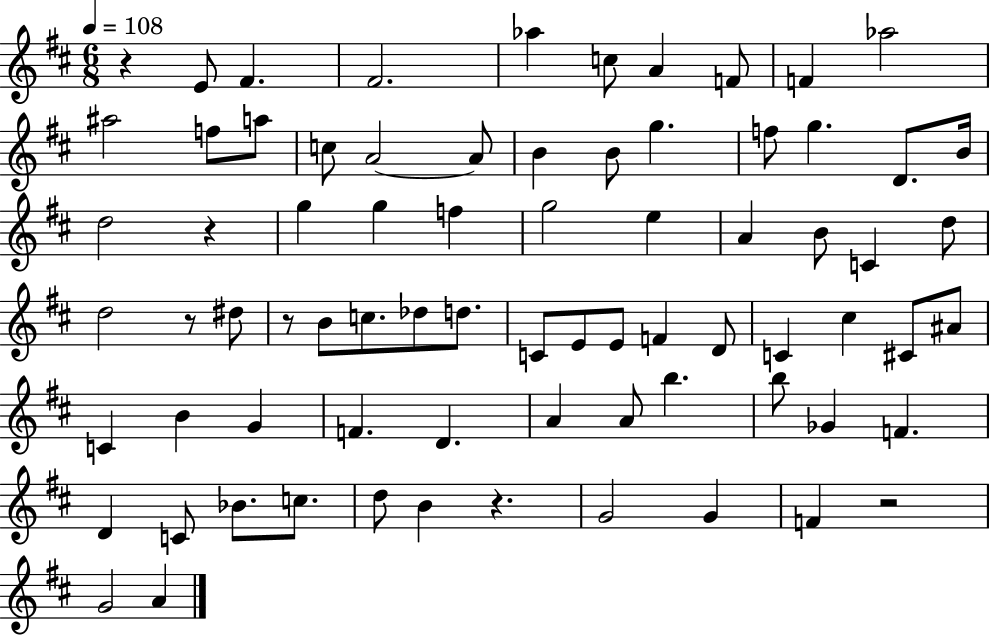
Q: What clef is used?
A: treble